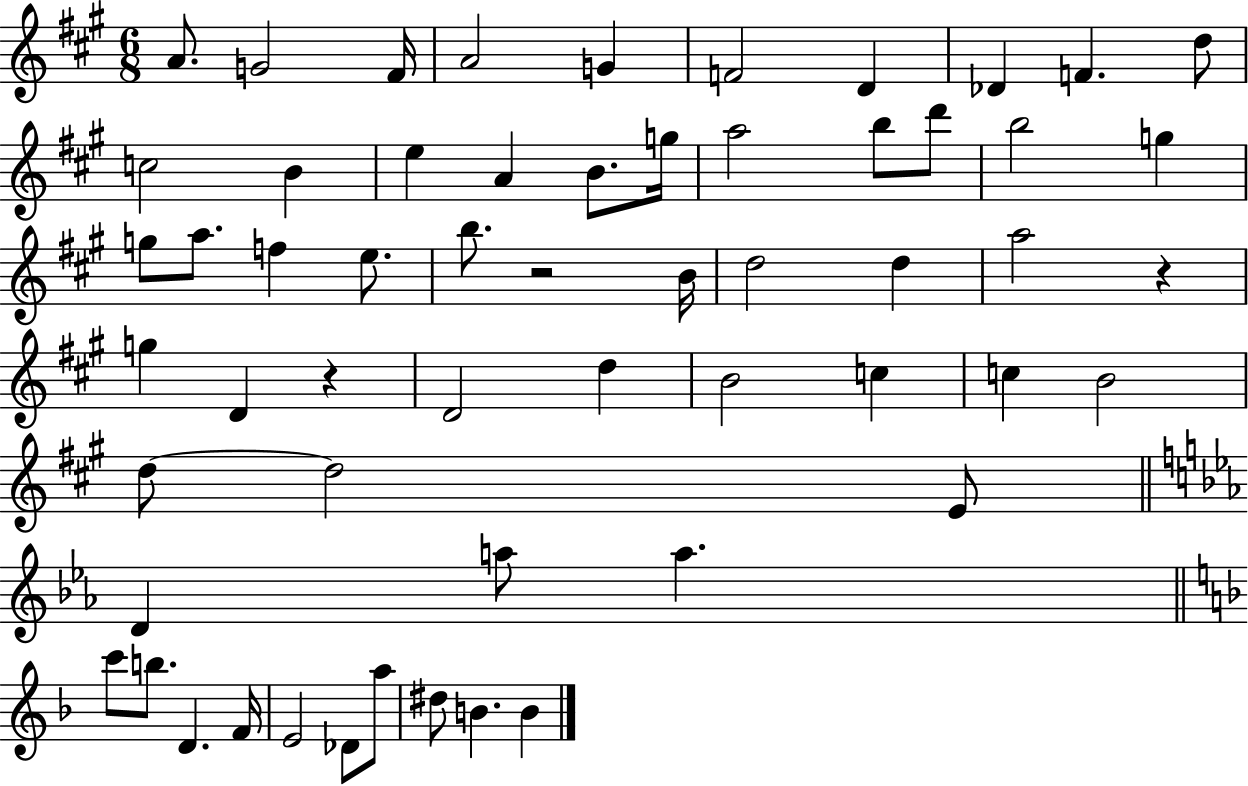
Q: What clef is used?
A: treble